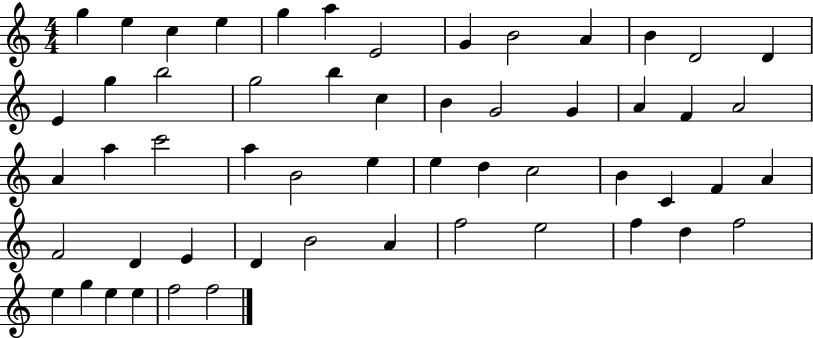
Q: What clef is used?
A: treble